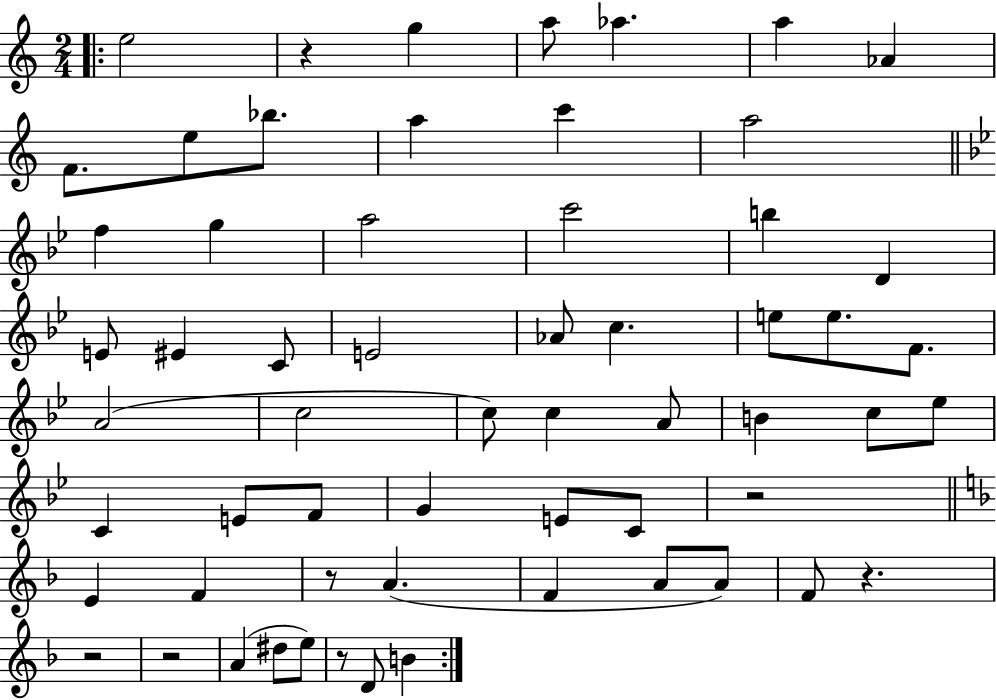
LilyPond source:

{
  \clef treble
  \numericTimeSignature
  \time 2/4
  \key c \major
  \repeat volta 2 { \bar ".|:" e''2 | r4 g''4 | a''8 aes''4. | a''4 aes'4 | \break f'8. e''8 bes''8. | a''4 c'''4 | a''2 | \bar "||" \break \key g \minor f''4 g''4 | a''2 | c'''2 | b''4 d'4 | \break e'8 eis'4 c'8 | e'2 | aes'8 c''4. | e''8 e''8. f'8. | \break a'2( | c''2 | c''8) c''4 a'8 | b'4 c''8 ees''8 | \break c'4 e'8 f'8 | g'4 e'8 c'8 | r2 | \bar "||" \break \key f \major e'4 f'4 | r8 a'4.( | f'4 a'8 a'8) | f'8 r4. | \break r2 | r2 | a'4( dis''8 e''8) | r8 d'8 b'4 | \break }
}